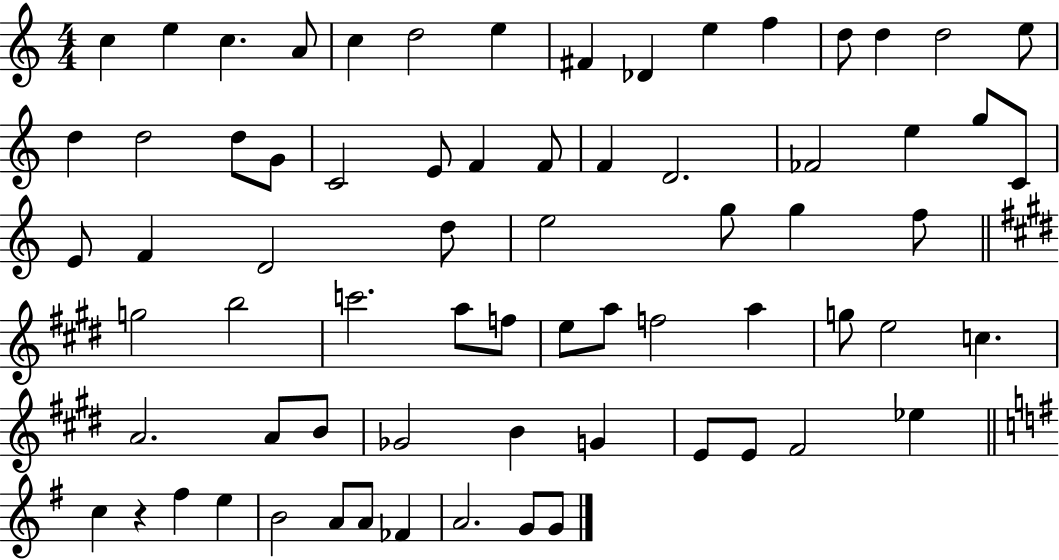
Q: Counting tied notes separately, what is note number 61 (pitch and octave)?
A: F#5